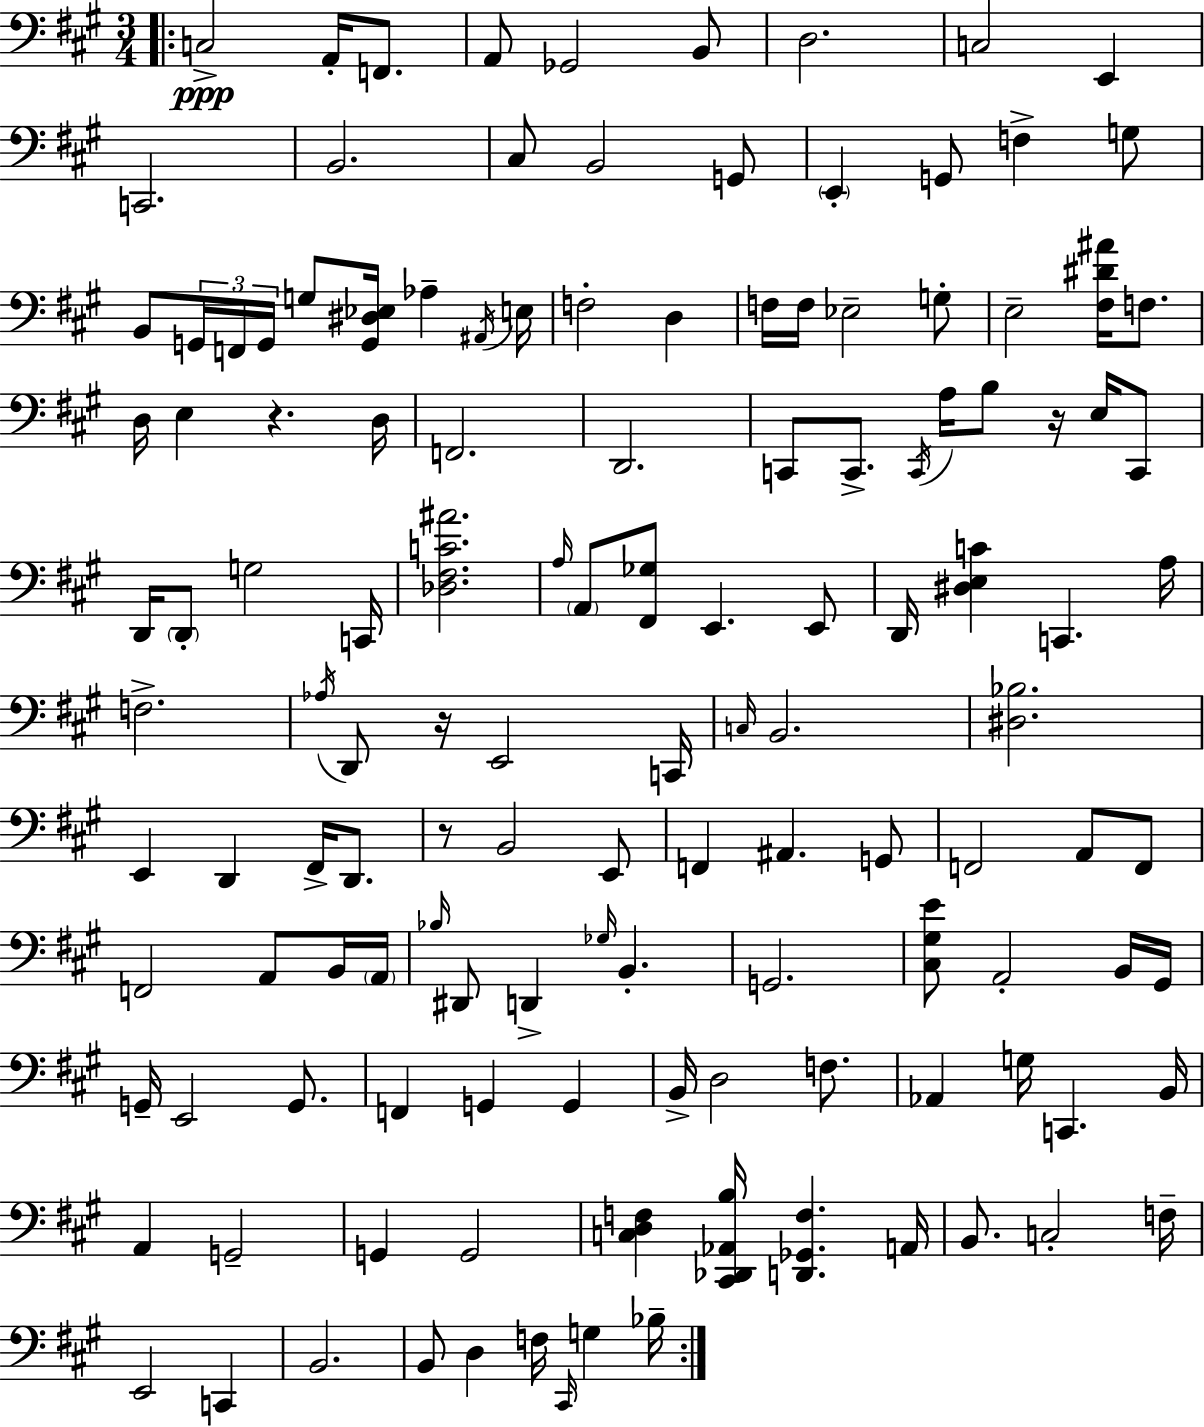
C3/h A2/s F2/e. A2/e Gb2/h B2/e D3/h. C3/h E2/q C2/h. B2/h. C#3/e B2/h G2/e E2/q G2/e F3/q G3/e B2/e 3(G2/s F2/s G2/s) G3/e [G2,D#3,Eb3]/s Ab3/q {A#2/s} E3/s F3/h D3/q F3/s F3/s Eb3/h G3/e E3/h [F#3,D#4,A#4]/s F3/e. D3/s E3/q R/q. D3/s F2/h. D2/h. C2/e C2/e. {C2/s} A3/s B3/e R/s E3/s C2/e D2/s D2/e G3/h C2/s [Db3,F#3,C4,A#4]/h. {A3/s} A2/e [F#2,Gb3]/e E2/q. E2/e D2/s [D#3,E3,C4]/q C2/q. A3/s F3/h. {Ab3/s} D2/e R/s E2/h C2/s {C3/s} B2/h. [D#3,Bb3]/h. E2/q D2/q F#2/s D2/e. R/e B2/h E2/e F2/q A#2/q. G2/e F2/h A2/e F2/e F2/h A2/e B2/s A2/s {Bb3/s} D#2/e D2/q {Gb3/s} B2/q. G2/h. [C#3,G#3,E4]/e A2/h B2/s G#2/s G2/s E2/h G2/e. F2/q G2/q G2/q B2/s D3/h F3/e. Ab2/q G3/s C2/q. B2/s A2/q G2/h G2/q G2/h [C3,D3,F3]/q [C#2,Db2,Ab2,B3]/s [D2,Gb2,F3]/q. A2/s B2/e. C3/h F3/s E2/h C2/q B2/h. B2/e D3/q F3/s {C#2/s} G3/q Bb3/s